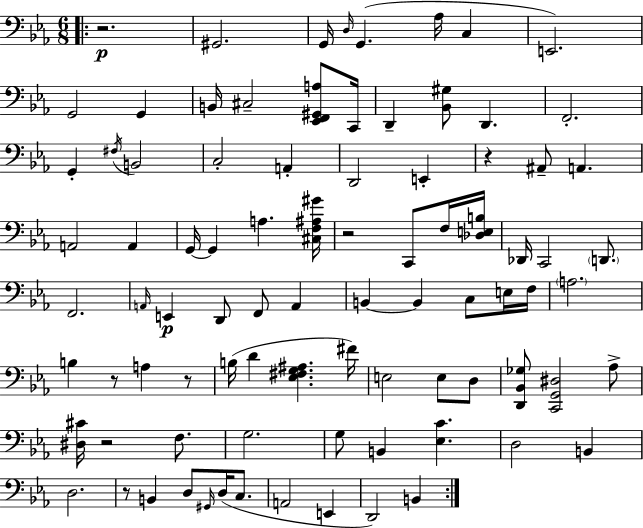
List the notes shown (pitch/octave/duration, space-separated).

R/h. G#2/h. G2/s {D3/s} G2/q. Ab3/s C3/q E2/h. G2/h G2/q B2/s C#3/h [Eb2,F2,G#2,A3]/e C2/s D2/q [Bb2,G#3]/e D2/q. F2/h. G2/q {F#3/s} B2/h C3/h A2/q D2/h E2/q R/q A#2/e A2/q. A2/h A2/q G2/s G2/q A3/q. [C#3,F3,A#3,G#4]/s R/h C2/e F3/s [Db3,E3,B3]/s Db2/s C2/h D2/e. F2/h. {A2/s} E2/q D2/e F2/e A2/q B2/q B2/q C3/e E3/s F3/s A3/h. B3/q R/e A3/q R/e B3/s D4/q [Eb3,F#3,G3,A#3]/q. F#4/s E3/h E3/e D3/e [D2,Bb2,Gb3]/e [C2,G2,D#3]/h Ab3/e [D#3,C#4]/s R/h F3/e. G3/h. G3/e B2/q [Eb3,C4]/q. D3/h B2/q D3/h. R/e B2/q D3/e {G#2/s} D3/s C3/e. A2/h E2/q D2/h B2/q